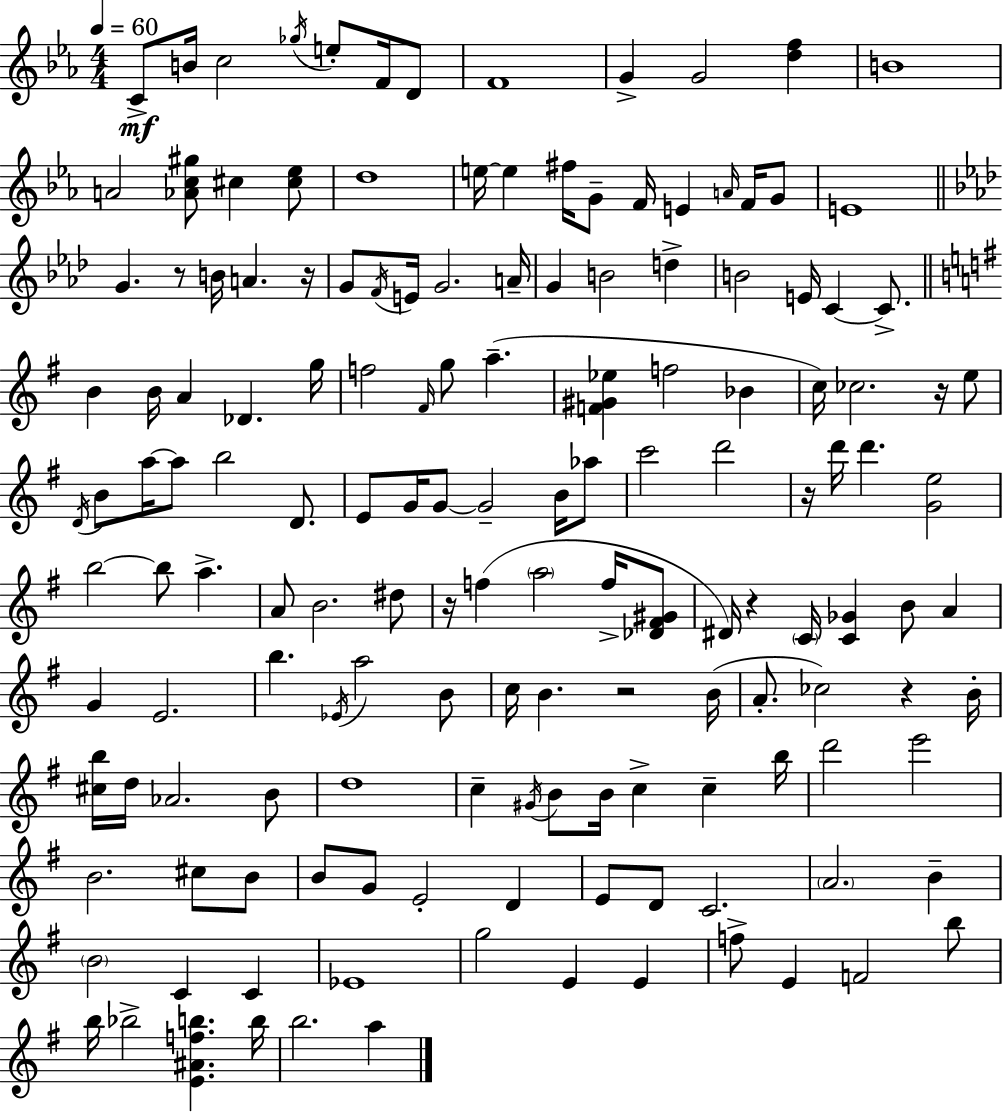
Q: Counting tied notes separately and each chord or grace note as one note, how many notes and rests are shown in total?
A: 152